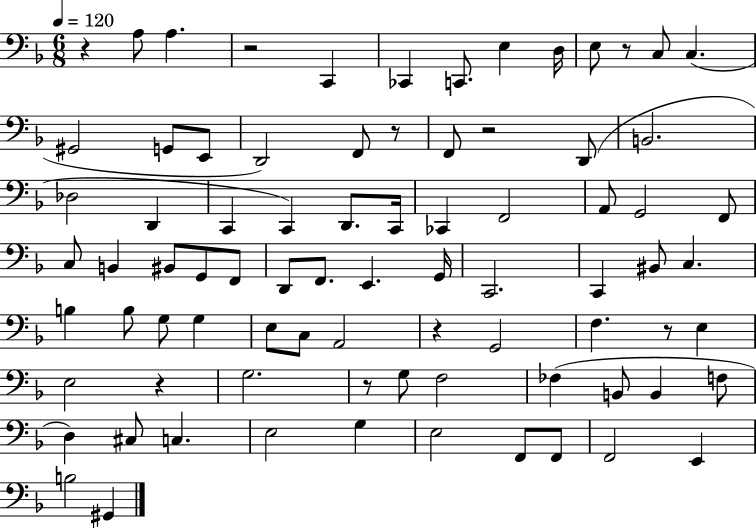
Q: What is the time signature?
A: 6/8